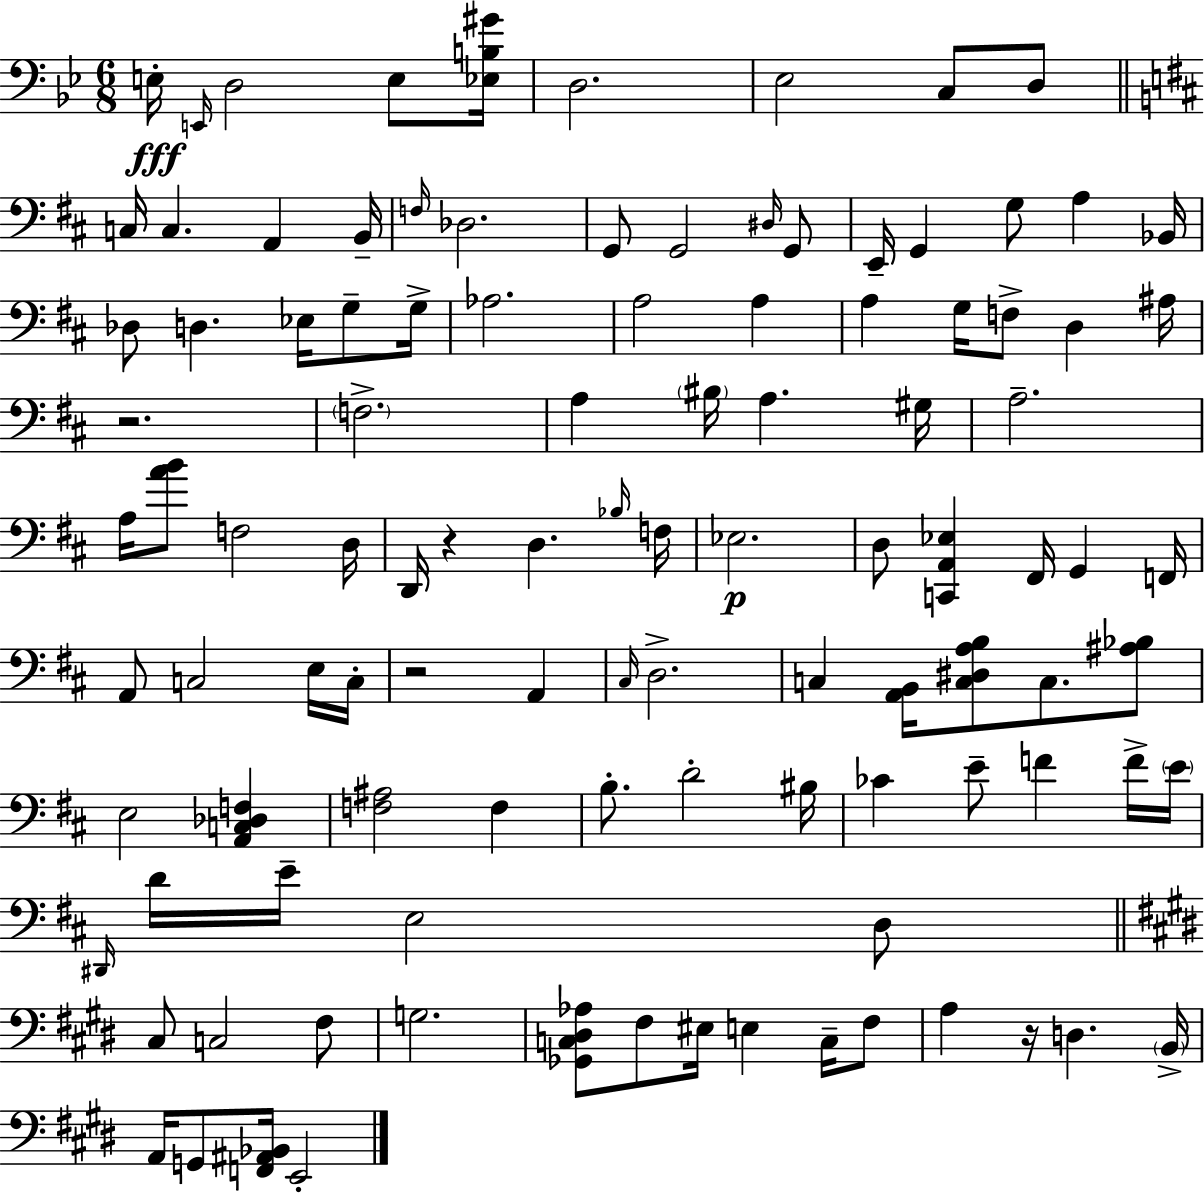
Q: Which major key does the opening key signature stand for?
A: Bb major